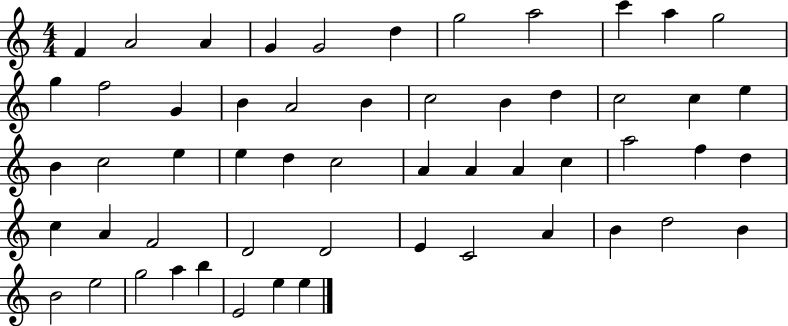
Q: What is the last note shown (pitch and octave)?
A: E5